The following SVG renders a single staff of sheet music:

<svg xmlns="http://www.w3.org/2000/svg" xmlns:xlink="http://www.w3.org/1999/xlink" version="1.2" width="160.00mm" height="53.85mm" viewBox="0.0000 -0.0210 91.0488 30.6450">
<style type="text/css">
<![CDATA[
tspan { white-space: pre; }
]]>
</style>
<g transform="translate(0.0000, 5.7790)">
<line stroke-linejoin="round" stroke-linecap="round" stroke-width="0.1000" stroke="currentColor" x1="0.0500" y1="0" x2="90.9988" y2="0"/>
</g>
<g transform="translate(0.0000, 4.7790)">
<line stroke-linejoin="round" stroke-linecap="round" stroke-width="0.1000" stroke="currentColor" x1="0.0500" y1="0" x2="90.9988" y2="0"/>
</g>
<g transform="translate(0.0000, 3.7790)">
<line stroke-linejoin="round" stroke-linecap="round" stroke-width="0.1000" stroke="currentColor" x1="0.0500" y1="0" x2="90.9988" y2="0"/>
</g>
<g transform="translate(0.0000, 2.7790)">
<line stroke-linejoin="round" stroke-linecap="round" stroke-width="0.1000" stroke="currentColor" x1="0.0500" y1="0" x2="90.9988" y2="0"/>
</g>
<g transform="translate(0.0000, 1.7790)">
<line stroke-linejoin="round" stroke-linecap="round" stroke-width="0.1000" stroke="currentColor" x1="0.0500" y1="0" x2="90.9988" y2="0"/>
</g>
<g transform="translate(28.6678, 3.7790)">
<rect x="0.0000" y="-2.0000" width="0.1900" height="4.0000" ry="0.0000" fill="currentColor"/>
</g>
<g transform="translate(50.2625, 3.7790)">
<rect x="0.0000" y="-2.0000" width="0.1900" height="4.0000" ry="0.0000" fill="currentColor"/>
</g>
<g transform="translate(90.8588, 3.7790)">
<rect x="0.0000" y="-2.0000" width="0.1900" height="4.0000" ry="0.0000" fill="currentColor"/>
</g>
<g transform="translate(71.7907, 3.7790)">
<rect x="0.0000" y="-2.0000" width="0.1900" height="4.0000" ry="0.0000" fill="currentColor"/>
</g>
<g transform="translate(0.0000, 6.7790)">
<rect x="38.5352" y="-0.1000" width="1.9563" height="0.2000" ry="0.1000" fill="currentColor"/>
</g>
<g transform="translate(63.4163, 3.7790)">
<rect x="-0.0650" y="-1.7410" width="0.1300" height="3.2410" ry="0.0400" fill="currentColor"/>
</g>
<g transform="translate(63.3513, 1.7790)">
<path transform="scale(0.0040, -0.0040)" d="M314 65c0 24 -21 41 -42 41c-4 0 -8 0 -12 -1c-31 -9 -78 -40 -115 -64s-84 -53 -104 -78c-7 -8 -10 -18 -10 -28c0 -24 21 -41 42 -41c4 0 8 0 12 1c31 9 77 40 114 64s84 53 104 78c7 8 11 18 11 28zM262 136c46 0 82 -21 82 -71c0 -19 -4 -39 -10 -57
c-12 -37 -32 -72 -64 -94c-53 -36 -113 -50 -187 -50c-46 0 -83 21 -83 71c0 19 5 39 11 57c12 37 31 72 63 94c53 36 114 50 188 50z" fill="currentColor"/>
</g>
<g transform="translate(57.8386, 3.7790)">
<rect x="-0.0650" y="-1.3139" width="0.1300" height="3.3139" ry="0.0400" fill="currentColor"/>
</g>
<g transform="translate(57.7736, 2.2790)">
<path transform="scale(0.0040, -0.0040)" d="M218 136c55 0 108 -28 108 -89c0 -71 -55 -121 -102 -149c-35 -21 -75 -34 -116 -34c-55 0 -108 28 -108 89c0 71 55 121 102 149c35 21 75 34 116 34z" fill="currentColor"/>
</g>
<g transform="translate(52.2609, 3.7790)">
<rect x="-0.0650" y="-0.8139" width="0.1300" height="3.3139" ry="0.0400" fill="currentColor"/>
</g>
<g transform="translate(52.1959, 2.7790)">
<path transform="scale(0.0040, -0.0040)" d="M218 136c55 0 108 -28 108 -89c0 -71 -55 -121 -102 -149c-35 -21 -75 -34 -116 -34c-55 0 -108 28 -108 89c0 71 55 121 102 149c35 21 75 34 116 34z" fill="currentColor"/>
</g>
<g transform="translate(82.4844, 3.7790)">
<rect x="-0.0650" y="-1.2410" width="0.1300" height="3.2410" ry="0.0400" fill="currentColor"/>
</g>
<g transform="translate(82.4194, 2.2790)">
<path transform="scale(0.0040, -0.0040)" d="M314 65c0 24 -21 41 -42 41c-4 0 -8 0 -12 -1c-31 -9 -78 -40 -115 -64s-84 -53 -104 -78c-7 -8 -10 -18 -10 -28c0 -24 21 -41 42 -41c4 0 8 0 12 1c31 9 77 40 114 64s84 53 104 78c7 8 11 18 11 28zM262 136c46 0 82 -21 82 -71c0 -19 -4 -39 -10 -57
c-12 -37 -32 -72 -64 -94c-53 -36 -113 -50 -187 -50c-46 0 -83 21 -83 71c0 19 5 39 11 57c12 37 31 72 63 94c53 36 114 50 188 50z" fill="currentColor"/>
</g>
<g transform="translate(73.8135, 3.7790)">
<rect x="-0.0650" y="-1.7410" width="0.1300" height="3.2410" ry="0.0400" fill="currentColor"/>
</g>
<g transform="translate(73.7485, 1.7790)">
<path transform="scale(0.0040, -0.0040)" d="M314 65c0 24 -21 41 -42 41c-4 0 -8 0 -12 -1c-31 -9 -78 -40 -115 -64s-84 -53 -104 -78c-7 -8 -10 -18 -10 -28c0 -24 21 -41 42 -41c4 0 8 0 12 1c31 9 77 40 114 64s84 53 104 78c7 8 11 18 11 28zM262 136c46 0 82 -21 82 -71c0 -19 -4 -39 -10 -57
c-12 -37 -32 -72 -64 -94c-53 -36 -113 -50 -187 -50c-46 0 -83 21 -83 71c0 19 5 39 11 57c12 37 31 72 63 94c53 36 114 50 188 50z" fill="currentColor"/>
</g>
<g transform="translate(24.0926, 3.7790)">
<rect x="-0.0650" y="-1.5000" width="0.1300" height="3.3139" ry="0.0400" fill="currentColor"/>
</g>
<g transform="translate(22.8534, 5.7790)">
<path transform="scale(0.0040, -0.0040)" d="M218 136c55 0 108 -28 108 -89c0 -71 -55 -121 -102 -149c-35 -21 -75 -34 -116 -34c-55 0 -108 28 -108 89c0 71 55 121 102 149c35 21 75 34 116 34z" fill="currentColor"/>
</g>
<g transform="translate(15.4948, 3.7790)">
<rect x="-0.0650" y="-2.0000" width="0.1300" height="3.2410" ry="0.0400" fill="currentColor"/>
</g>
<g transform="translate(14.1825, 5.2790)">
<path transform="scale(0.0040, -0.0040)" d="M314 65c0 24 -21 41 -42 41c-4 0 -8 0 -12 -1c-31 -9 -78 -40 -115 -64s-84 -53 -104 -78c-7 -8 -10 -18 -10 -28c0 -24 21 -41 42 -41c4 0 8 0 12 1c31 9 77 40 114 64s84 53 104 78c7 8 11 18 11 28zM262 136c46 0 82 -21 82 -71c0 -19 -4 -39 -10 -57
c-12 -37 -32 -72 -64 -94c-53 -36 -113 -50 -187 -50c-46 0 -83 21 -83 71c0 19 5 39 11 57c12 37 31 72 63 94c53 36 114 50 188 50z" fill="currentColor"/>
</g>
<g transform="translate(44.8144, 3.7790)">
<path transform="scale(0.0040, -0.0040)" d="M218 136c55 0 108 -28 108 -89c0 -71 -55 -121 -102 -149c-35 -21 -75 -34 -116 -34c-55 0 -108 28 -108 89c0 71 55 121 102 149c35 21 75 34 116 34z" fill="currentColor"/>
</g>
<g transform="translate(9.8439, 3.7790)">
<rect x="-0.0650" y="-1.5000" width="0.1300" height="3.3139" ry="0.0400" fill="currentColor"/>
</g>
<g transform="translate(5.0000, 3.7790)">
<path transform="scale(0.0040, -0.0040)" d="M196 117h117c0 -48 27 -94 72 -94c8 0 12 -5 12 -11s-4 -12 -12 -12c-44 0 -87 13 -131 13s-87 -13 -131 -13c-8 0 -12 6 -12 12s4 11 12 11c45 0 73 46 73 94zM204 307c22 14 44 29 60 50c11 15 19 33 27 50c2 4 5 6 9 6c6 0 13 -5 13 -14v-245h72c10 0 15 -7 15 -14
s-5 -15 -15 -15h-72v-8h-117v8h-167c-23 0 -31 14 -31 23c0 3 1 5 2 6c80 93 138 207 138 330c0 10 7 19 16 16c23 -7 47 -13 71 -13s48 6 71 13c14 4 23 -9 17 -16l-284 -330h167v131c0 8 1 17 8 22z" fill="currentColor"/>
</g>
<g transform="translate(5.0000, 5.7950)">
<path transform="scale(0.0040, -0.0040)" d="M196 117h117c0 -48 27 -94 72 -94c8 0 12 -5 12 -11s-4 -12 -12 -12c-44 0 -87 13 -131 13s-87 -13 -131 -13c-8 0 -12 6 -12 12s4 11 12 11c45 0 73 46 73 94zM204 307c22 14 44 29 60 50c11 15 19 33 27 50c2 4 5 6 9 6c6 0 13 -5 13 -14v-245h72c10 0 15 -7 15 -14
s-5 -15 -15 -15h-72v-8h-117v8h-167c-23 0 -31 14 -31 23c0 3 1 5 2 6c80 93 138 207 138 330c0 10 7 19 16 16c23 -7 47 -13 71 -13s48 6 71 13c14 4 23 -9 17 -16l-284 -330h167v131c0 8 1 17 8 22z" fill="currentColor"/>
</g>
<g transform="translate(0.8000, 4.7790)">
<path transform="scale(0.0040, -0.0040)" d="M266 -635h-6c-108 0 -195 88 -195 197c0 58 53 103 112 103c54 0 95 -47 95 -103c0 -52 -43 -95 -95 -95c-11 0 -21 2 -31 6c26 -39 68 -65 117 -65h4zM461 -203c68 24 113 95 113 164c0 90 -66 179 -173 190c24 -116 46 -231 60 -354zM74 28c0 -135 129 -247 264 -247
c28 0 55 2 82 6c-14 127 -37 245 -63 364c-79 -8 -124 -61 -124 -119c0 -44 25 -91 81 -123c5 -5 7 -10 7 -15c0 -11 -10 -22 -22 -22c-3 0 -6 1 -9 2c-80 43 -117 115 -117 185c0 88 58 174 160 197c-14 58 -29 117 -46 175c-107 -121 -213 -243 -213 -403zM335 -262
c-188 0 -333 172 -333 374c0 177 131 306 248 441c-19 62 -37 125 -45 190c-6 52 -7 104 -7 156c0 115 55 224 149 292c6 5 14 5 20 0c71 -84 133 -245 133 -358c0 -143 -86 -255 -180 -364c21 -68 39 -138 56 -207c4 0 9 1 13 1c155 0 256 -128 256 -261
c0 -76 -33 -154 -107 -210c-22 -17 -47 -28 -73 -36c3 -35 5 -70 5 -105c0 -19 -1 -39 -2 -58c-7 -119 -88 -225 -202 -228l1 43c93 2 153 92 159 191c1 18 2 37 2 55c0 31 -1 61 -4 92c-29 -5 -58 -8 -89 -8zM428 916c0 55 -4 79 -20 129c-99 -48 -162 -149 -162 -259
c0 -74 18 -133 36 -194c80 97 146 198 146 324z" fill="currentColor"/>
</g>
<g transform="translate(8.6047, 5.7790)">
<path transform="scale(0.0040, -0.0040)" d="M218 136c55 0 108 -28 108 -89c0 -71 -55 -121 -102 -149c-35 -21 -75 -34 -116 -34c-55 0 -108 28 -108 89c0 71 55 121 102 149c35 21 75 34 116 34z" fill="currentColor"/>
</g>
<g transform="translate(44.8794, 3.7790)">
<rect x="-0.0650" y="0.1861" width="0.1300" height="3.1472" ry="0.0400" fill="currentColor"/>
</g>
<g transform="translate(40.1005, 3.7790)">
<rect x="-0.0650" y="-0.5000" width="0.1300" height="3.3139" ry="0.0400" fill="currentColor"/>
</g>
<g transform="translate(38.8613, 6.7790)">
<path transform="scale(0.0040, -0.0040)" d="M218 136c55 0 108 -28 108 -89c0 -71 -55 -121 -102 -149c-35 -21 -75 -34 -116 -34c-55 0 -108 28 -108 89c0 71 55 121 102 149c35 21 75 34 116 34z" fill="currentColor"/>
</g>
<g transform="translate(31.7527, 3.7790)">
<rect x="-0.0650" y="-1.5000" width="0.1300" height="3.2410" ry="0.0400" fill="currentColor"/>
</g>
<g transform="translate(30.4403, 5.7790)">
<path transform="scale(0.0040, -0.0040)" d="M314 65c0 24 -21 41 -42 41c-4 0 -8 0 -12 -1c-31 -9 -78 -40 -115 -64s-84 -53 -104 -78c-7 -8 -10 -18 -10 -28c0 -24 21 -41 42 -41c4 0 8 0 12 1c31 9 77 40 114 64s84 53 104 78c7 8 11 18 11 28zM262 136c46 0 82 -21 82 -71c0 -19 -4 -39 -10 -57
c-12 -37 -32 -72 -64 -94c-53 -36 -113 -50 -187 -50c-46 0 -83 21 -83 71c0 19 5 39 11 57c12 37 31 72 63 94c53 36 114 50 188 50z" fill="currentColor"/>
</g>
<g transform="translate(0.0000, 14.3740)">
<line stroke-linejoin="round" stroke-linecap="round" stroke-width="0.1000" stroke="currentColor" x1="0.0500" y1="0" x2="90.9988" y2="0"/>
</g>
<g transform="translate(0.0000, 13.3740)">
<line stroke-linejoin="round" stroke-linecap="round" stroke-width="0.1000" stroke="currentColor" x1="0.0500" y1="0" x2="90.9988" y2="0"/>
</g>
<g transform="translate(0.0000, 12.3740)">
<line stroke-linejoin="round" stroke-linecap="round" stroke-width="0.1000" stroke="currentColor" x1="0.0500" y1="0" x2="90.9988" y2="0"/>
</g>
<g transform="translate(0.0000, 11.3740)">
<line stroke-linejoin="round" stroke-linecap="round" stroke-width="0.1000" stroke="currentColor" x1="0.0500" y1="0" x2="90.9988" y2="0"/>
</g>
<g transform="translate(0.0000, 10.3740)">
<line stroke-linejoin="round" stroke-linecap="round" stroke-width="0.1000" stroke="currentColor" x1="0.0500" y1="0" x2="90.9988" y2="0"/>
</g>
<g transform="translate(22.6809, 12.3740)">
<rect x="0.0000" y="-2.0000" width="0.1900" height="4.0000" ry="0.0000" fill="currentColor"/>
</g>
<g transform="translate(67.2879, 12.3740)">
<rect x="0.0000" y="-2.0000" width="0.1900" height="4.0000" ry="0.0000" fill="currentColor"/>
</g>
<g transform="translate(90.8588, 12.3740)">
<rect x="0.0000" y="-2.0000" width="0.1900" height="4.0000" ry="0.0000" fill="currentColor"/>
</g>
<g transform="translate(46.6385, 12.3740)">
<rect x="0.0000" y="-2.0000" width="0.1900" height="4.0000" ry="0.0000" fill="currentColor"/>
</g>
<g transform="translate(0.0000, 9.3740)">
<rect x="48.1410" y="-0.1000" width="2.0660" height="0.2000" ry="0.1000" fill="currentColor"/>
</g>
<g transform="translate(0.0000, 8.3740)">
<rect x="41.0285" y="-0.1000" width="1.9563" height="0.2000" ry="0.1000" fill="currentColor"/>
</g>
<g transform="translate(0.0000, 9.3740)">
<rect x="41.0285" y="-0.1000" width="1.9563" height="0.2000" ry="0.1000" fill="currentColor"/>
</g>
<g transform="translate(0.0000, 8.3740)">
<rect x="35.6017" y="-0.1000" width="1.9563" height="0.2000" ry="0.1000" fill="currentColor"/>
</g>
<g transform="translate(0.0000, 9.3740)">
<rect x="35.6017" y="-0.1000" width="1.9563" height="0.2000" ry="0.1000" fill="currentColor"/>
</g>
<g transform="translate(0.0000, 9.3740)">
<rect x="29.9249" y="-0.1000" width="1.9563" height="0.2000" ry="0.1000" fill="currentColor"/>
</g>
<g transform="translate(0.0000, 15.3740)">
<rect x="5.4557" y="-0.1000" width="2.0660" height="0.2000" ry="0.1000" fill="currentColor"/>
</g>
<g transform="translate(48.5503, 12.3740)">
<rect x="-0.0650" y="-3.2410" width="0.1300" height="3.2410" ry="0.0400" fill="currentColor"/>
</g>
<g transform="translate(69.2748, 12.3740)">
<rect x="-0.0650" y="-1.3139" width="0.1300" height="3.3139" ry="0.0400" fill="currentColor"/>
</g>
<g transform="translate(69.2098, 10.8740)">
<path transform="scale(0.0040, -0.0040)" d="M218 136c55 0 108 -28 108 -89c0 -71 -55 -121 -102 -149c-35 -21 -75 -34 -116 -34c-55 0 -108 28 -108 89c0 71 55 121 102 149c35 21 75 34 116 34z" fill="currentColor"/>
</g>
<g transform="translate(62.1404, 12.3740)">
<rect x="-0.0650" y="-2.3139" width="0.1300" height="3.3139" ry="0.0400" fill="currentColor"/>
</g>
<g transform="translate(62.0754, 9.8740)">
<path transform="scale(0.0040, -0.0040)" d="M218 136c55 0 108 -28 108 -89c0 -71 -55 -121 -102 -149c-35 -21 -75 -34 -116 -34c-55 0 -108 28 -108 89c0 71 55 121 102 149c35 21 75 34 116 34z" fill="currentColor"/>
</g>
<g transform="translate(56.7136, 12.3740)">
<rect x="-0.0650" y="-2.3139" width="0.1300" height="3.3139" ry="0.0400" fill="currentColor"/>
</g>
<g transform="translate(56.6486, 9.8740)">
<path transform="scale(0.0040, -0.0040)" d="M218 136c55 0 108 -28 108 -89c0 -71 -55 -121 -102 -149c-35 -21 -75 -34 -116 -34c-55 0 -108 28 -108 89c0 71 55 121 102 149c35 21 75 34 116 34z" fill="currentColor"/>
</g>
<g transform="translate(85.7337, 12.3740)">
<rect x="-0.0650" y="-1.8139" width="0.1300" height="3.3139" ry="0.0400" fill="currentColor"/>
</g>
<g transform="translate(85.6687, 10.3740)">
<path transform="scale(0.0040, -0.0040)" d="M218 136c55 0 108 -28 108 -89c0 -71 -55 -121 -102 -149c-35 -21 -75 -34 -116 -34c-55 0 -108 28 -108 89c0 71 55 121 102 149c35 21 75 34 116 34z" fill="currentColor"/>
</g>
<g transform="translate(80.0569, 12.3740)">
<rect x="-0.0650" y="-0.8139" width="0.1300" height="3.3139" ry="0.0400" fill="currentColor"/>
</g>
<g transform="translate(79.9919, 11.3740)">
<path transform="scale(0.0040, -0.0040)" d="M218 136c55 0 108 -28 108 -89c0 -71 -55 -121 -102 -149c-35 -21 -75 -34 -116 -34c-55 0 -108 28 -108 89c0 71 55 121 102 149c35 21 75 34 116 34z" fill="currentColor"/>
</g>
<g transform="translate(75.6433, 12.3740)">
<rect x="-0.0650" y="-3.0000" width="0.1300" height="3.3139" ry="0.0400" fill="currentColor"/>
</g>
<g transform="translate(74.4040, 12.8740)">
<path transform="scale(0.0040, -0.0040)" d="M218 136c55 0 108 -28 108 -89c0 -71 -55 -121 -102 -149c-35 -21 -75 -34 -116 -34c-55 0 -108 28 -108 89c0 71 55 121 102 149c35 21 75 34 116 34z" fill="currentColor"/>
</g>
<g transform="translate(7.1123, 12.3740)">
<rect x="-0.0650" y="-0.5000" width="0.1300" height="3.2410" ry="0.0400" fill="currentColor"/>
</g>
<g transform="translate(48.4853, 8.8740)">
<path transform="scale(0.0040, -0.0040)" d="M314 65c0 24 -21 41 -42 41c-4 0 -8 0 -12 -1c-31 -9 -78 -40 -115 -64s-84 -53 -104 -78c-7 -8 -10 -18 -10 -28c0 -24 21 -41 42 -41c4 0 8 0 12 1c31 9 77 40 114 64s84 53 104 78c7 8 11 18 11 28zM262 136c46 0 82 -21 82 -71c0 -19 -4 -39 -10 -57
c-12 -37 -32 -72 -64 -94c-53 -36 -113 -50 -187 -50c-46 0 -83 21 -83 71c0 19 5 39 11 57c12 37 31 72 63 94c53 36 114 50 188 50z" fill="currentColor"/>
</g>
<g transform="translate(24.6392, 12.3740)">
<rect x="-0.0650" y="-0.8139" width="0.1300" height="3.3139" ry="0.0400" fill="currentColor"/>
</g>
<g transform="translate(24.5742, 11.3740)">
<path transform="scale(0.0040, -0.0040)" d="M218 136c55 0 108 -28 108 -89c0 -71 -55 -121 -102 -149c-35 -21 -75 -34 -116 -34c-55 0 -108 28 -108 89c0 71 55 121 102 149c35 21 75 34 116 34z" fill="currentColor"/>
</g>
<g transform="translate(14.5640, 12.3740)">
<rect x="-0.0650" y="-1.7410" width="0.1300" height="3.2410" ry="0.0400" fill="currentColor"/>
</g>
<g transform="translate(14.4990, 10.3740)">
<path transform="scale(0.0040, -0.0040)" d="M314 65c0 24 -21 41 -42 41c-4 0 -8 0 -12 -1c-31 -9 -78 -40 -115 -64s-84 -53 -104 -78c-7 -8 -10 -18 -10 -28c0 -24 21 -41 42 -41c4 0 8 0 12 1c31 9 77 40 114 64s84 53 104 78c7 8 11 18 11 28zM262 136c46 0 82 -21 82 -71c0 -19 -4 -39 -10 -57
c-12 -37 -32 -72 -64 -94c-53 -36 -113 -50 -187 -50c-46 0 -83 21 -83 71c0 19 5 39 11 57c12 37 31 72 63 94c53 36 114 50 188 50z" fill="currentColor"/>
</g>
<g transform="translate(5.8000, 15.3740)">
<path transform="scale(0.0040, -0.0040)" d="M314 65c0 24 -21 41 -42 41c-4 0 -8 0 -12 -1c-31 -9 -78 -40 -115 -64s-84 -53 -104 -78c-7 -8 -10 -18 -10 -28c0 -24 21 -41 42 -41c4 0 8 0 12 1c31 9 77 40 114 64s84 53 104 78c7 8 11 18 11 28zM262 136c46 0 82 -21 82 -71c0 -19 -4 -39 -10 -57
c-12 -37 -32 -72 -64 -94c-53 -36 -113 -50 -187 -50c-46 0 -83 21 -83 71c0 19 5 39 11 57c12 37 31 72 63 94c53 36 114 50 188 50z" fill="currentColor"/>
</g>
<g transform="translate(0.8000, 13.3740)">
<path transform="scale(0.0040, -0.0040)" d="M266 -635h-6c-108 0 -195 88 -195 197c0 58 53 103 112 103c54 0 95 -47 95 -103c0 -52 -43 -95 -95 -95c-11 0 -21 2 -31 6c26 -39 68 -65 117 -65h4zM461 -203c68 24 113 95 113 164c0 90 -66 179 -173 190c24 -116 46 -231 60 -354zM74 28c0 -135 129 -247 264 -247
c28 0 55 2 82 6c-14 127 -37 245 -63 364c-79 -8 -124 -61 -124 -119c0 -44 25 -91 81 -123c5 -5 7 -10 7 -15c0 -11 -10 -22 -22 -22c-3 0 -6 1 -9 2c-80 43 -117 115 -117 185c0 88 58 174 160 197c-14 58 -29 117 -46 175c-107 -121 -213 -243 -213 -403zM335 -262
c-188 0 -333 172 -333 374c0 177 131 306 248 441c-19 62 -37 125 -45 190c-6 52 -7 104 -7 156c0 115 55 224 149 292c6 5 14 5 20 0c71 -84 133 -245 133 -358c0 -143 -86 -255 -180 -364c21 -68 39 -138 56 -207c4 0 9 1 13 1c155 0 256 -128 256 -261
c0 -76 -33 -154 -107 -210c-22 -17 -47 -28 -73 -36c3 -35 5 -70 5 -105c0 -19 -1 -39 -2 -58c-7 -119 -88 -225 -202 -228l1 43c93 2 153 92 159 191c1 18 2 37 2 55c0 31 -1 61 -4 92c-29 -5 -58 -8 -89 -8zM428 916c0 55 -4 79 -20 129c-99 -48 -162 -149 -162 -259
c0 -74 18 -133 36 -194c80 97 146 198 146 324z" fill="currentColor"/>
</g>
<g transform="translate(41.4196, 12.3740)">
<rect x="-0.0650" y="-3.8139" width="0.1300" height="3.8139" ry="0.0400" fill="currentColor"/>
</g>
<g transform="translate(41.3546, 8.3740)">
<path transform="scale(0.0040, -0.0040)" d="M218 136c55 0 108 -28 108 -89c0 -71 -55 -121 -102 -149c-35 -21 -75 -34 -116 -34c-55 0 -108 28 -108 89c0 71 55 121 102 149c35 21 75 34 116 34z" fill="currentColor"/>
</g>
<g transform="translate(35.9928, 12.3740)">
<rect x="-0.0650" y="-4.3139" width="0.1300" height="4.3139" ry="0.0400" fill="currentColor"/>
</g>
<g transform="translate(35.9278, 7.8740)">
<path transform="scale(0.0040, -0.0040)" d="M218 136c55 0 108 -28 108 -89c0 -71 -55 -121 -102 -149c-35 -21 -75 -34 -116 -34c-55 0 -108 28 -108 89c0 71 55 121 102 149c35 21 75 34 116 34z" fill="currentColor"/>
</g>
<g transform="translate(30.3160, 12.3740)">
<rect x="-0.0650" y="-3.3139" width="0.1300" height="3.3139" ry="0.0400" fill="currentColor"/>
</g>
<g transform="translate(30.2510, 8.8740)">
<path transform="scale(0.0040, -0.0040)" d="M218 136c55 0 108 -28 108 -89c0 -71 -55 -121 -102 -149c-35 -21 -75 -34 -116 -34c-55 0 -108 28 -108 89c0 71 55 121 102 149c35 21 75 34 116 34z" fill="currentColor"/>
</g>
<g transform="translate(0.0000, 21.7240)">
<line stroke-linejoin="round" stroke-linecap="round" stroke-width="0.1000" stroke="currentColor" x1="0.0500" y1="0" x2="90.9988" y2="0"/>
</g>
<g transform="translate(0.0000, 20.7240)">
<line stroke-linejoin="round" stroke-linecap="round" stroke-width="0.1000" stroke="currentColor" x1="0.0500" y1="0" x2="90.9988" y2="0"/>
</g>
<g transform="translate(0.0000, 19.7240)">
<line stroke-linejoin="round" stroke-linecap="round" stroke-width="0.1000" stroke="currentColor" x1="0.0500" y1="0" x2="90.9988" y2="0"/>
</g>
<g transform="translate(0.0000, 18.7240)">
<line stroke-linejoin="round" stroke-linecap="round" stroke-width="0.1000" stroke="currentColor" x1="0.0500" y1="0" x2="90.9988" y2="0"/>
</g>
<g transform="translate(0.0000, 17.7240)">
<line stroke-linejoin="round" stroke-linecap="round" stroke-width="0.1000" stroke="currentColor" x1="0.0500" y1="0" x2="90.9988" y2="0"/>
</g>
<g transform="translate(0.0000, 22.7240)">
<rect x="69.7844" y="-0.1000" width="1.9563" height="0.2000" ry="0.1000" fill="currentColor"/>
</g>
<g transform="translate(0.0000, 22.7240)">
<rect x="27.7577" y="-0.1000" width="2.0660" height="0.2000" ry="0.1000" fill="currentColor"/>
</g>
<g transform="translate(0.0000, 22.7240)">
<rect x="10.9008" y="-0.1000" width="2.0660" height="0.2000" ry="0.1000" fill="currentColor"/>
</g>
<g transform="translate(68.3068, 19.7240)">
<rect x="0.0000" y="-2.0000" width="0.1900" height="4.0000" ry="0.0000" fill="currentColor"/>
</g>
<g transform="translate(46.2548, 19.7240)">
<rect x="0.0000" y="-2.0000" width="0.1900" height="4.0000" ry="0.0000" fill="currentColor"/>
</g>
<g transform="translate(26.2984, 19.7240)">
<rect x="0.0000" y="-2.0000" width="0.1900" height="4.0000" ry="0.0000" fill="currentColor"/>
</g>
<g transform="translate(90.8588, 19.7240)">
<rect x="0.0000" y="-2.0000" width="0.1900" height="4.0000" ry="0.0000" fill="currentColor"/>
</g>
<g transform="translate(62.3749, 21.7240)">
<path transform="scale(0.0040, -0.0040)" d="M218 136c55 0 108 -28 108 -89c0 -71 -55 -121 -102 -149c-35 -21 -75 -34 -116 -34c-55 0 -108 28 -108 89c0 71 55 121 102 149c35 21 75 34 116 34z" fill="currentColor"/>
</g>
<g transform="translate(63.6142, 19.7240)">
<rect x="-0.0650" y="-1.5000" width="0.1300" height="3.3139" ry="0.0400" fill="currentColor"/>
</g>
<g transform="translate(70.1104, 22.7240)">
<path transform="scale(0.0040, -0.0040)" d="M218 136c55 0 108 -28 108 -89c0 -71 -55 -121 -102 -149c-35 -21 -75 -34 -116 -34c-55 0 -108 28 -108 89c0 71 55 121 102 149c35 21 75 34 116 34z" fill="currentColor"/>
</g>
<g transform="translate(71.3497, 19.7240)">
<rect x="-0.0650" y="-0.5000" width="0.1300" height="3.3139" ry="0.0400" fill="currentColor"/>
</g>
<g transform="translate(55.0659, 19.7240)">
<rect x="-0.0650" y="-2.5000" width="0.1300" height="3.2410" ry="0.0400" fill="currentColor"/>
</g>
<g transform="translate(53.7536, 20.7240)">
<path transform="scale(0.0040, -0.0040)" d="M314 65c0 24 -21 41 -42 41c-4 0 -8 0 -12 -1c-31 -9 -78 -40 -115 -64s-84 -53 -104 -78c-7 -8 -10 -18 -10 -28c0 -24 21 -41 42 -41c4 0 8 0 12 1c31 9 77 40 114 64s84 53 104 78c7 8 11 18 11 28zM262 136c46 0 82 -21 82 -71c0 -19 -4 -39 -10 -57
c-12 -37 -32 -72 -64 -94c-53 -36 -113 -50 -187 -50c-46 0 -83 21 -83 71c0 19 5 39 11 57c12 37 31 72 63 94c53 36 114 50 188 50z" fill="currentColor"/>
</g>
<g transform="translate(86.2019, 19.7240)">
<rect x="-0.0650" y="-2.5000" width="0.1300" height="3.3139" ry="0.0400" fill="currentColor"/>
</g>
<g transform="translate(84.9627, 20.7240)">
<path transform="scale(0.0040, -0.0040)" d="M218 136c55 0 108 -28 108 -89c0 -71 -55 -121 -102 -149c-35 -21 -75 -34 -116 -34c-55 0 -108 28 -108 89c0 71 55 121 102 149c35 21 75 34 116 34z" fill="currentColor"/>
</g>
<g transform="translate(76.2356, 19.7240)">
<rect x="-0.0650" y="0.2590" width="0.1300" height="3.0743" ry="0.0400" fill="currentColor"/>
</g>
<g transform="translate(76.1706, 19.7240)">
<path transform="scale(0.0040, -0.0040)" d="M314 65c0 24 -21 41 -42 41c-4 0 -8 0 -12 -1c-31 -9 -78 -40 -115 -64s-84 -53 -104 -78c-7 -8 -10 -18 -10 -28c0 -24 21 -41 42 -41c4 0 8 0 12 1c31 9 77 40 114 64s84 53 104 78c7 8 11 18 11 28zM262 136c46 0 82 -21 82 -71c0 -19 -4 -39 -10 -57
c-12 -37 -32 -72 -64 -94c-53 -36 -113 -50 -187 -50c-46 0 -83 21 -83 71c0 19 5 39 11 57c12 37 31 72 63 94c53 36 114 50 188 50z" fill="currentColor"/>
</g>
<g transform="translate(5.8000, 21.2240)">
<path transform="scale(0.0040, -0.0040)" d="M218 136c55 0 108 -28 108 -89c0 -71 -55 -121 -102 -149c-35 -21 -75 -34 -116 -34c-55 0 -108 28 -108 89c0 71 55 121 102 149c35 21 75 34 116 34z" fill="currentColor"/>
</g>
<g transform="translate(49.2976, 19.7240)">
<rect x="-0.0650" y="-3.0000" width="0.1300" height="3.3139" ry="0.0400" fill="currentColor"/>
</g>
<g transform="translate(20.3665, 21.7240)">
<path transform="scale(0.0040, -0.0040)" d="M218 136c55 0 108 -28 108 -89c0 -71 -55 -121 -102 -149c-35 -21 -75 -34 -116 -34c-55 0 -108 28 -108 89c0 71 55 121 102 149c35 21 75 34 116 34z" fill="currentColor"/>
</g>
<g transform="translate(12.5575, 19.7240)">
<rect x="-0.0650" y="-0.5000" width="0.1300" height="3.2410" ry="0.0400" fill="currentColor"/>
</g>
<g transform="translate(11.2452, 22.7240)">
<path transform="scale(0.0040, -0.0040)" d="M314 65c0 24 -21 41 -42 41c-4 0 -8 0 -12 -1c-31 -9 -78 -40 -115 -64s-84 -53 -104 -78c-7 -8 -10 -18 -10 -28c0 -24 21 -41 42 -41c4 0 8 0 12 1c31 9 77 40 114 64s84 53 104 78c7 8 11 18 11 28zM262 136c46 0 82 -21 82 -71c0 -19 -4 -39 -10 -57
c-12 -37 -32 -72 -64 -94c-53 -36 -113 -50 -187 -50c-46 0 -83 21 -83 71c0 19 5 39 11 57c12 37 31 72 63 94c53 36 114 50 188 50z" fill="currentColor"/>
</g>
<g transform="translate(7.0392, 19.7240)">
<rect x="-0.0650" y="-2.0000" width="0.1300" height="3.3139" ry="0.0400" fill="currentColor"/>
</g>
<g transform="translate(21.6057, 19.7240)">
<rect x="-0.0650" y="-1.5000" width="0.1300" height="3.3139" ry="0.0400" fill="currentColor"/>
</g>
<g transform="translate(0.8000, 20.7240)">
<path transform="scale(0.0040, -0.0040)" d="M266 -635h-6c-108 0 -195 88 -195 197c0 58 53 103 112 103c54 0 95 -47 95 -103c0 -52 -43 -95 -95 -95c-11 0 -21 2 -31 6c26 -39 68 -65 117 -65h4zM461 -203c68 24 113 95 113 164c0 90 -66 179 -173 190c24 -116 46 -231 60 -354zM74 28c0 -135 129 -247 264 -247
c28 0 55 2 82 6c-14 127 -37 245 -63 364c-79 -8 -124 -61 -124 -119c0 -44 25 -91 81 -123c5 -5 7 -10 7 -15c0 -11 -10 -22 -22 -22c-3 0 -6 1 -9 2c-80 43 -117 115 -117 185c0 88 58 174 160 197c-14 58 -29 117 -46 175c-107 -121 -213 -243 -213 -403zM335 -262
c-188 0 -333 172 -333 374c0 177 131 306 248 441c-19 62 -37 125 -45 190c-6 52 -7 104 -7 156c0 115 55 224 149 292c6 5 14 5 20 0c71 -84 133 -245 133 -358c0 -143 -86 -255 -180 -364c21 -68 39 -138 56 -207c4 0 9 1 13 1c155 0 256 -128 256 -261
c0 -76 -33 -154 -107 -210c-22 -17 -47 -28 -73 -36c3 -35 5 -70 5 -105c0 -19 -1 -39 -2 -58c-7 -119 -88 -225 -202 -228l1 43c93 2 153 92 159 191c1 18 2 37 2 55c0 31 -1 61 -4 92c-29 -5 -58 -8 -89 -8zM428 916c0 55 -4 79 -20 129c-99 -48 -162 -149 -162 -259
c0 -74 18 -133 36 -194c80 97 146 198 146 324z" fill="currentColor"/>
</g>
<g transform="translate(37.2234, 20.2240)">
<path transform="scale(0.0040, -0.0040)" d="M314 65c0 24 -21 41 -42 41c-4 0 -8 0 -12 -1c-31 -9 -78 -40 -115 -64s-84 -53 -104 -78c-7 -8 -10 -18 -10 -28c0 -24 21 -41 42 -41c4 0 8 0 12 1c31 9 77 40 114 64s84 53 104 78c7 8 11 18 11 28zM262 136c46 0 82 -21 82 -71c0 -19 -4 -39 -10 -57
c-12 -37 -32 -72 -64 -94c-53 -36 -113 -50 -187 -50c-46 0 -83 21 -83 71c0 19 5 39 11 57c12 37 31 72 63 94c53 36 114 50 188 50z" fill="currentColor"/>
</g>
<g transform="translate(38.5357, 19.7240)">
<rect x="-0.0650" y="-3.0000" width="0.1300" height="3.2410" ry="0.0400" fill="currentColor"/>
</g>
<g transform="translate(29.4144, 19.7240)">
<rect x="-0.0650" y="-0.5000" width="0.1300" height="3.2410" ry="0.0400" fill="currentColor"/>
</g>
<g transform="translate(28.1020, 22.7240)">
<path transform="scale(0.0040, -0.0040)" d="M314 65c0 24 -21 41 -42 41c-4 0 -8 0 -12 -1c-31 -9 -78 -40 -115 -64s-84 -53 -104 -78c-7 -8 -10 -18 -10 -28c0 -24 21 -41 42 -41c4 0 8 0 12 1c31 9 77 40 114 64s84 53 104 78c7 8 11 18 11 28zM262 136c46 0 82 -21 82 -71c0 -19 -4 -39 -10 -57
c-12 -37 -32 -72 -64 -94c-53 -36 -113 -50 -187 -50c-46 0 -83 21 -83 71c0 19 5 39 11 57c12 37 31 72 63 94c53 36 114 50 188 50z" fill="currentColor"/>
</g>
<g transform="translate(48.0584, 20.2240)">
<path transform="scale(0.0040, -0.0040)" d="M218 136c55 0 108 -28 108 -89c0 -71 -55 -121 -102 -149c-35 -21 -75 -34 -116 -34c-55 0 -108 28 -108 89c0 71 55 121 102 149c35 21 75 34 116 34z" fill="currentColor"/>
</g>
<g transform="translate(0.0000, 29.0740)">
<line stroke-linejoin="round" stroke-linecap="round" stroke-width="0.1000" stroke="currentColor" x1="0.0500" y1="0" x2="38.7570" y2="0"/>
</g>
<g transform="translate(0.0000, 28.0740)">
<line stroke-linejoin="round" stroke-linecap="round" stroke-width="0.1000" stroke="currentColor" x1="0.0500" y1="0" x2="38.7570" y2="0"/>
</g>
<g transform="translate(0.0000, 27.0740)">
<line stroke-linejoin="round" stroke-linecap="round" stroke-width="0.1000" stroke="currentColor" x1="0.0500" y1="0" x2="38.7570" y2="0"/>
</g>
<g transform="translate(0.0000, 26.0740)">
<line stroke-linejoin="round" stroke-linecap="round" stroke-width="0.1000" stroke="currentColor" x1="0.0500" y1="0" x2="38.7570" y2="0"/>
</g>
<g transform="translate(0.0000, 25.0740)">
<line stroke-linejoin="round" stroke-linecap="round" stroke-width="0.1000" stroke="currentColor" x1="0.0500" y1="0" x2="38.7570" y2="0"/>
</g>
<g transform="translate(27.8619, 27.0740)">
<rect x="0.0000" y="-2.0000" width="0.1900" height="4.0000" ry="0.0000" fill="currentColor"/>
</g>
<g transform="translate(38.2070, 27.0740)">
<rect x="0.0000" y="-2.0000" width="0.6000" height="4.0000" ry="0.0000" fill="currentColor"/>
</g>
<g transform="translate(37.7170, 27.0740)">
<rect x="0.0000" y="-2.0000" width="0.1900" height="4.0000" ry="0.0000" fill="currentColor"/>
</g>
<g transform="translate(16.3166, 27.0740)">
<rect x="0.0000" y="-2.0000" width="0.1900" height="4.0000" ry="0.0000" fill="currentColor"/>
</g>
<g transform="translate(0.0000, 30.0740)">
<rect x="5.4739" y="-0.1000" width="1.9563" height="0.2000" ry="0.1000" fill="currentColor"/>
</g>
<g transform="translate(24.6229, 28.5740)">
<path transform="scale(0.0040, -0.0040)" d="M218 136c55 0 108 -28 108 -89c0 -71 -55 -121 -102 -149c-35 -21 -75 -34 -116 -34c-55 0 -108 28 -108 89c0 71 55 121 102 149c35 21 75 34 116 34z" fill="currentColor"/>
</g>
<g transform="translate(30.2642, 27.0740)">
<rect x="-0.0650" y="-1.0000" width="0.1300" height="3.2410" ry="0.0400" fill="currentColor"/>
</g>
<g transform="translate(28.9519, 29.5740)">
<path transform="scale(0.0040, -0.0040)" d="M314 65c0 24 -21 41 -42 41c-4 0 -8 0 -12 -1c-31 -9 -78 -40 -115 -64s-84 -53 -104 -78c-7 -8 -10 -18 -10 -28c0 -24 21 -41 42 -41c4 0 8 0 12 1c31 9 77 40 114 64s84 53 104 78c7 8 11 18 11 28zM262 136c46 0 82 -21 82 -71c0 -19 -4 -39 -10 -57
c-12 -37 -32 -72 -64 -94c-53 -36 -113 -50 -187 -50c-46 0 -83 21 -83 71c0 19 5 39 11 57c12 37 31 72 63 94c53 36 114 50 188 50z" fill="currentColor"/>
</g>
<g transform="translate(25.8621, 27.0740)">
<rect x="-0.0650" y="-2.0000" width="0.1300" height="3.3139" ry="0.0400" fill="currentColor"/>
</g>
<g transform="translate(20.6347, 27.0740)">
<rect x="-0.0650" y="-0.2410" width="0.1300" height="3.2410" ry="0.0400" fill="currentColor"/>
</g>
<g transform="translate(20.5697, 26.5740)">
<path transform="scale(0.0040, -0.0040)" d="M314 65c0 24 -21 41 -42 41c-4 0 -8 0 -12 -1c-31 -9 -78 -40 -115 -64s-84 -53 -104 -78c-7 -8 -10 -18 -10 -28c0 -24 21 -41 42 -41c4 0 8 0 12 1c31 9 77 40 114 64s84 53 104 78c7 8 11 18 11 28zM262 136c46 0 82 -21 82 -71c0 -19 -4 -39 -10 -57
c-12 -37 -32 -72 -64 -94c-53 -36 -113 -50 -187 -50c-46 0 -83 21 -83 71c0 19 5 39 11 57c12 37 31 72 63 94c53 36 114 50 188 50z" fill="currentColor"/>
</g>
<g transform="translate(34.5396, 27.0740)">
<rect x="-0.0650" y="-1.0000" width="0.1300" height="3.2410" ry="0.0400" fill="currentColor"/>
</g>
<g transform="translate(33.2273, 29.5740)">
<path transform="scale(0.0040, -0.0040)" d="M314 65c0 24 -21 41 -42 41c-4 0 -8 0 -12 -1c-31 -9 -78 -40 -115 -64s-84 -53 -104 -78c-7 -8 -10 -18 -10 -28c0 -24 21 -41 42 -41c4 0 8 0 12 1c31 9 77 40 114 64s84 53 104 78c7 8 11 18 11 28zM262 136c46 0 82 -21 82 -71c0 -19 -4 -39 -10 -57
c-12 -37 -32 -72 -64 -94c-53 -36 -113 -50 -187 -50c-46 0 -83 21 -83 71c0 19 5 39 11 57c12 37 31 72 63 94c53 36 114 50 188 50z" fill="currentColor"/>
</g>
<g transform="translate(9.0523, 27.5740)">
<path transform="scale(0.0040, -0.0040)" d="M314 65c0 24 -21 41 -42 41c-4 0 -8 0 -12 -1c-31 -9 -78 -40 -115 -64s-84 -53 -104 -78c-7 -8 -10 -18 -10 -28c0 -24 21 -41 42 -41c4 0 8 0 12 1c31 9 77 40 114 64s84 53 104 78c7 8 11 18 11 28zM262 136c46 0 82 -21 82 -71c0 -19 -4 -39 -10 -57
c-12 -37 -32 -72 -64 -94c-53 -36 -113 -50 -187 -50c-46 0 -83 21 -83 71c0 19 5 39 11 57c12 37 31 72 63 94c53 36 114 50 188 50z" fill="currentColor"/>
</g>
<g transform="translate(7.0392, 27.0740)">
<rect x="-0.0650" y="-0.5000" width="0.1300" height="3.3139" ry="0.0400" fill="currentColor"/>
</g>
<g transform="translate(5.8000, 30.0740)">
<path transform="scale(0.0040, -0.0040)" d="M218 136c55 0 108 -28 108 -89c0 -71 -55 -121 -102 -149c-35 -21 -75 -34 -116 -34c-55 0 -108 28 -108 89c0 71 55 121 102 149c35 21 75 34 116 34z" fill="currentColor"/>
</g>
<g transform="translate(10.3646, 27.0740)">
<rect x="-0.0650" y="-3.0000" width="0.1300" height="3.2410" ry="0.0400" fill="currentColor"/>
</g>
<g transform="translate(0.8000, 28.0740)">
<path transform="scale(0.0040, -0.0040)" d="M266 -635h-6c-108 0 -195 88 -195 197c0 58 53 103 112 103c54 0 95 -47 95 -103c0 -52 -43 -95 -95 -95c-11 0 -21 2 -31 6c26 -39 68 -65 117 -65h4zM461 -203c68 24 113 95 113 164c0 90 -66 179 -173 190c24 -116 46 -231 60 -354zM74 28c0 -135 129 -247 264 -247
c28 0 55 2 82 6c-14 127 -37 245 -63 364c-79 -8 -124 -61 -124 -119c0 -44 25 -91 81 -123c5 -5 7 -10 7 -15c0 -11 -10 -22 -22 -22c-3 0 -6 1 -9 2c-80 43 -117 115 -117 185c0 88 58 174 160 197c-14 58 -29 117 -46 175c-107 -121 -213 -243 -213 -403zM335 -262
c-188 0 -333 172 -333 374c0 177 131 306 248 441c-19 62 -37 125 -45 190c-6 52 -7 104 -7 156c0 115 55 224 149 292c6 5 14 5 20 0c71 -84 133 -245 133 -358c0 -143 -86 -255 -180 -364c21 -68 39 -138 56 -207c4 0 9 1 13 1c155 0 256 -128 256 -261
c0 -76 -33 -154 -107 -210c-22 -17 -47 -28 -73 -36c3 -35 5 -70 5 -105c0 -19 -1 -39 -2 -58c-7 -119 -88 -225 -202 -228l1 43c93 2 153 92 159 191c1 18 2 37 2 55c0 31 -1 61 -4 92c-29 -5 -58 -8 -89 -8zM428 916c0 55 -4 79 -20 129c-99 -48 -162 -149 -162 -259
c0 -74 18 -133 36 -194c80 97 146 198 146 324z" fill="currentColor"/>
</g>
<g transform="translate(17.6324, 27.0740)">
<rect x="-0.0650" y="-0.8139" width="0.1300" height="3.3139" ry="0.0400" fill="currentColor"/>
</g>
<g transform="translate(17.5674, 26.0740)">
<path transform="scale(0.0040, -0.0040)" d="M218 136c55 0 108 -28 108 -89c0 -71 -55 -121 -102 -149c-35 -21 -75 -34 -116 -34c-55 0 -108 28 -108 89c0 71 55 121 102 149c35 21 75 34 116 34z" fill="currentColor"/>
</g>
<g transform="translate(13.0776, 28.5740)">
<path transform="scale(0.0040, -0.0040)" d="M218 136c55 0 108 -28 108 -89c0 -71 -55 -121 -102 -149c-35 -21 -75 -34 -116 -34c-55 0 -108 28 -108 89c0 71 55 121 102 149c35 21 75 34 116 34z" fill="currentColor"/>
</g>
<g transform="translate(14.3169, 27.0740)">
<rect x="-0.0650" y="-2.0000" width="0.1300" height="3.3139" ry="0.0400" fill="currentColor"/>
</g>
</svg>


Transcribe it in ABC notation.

X:1
T:
M:4/4
L:1/8
K:C
E2 F4 E2 | E4 C2 B2 | d2 e2 f4 | f4 e4 |
C4 f4 | d2 b2 d'2 c'2 | b4 g2 g2 | e2 A2 d2 f2 |
F2 C4 E2 | C4 A4 | A2 G4 E2 | C2 B4 G2 |
C2 A4 F2 | d2 c4 F2 | D4 D4 |]